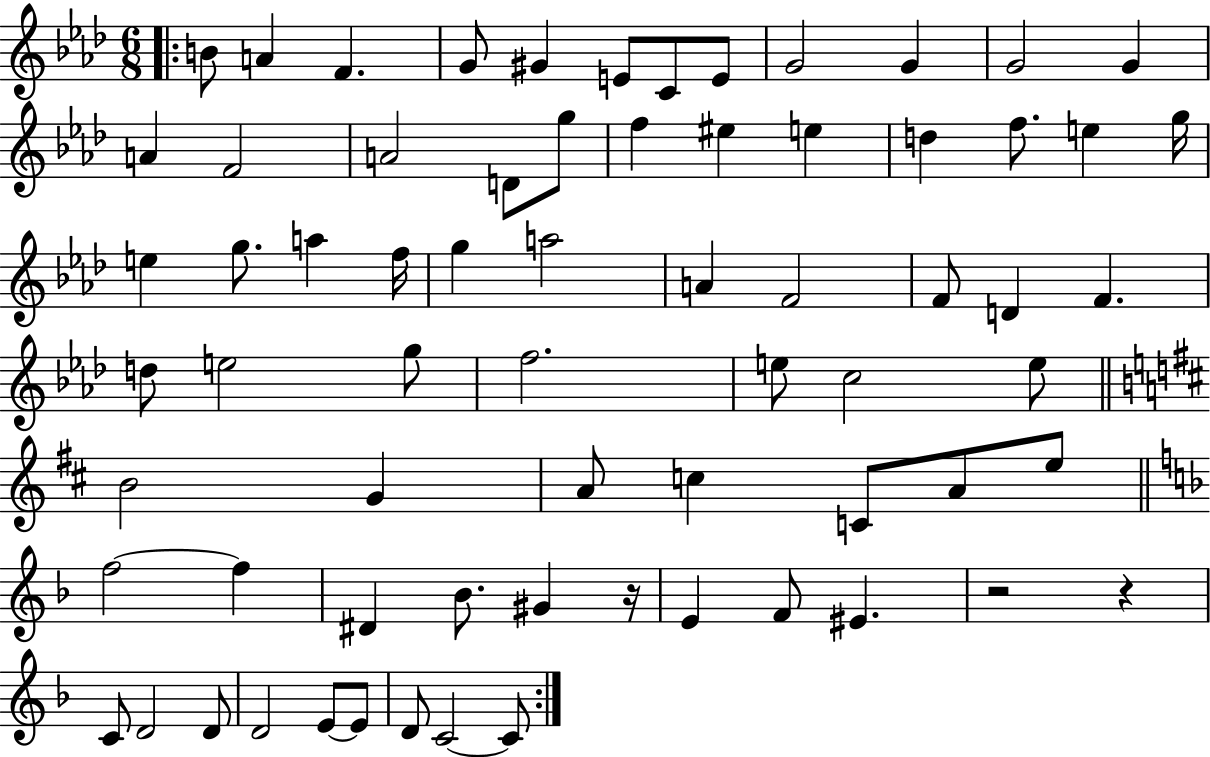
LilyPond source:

{
  \clef treble
  \numericTimeSignature
  \time 6/8
  \key aes \major
  \repeat volta 2 { \bar ".|:" b'8 a'4 f'4. | g'8 gis'4 e'8 c'8 e'8 | g'2 g'4 | g'2 g'4 | \break a'4 f'2 | a'2 d'8 g''8 | f''4 eis''4 e''4 | d''4 f''8. e''4 g''16 | \break e''4 g''8. a''4 f''16 | g''4 a''2 | a'4 f'2 | f'8 d'4 f'4. | \break d''8 e''2 g''8 | f''2. | e''8 c''2 e''8 | \bar "||" \break \key b \minor b'2 g'4 | a'8 c''4 c'8 a'8 e''8 | \bar "||" \break \key f \major f''2~ f''4 | dis'4 bes'8. gis'4 r16 | e'4 f'8 eis'4. | r2 r4 | \break c'8 d'2 d'8 | d'2 e'8~ e'8 | d'8 c'2~ c'8 | }
}